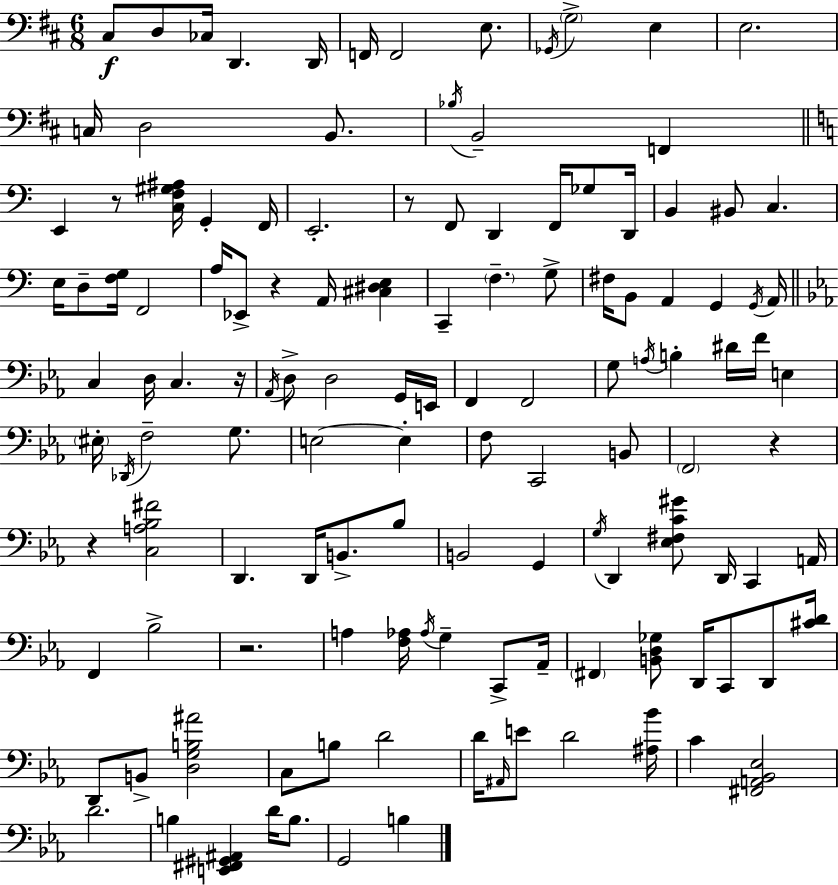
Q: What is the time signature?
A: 6/8